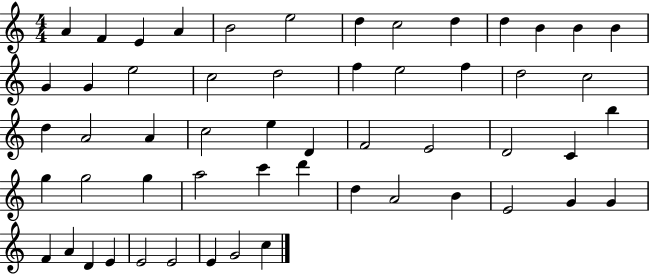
A4/q F4/q E4/q A4/q B4/h E5/h D5/q C5/h D5/q D5/q B4/q B4/q B4/q G4/q G4/q E5/h C5/h D5/h F5/q E5/h F5/q D5/h C5/h D5/q A4/h A4/q C5/h E5/q D4/q F4/h E4/h D4/h C4/q B5/q G5/q G5/h G5/q A5/h C6/q D6/q D5/q A4/h B4/q E4/h G4/q G4/q F4/q A4/q D4/q E4/q E4/h E4/h E4/q G4/h C5/q